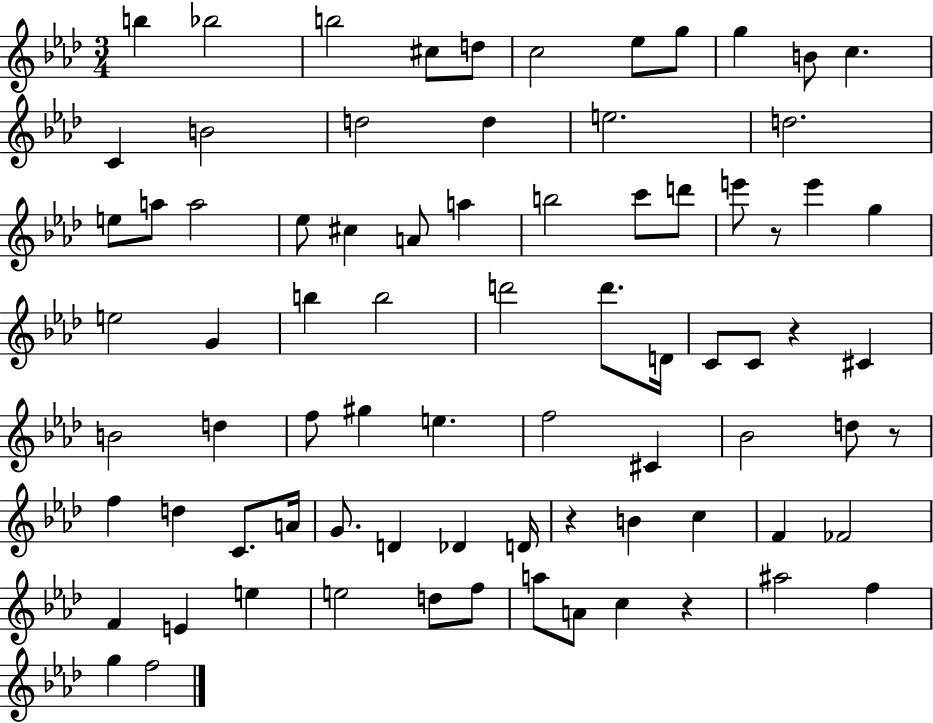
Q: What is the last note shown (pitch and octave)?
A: F5